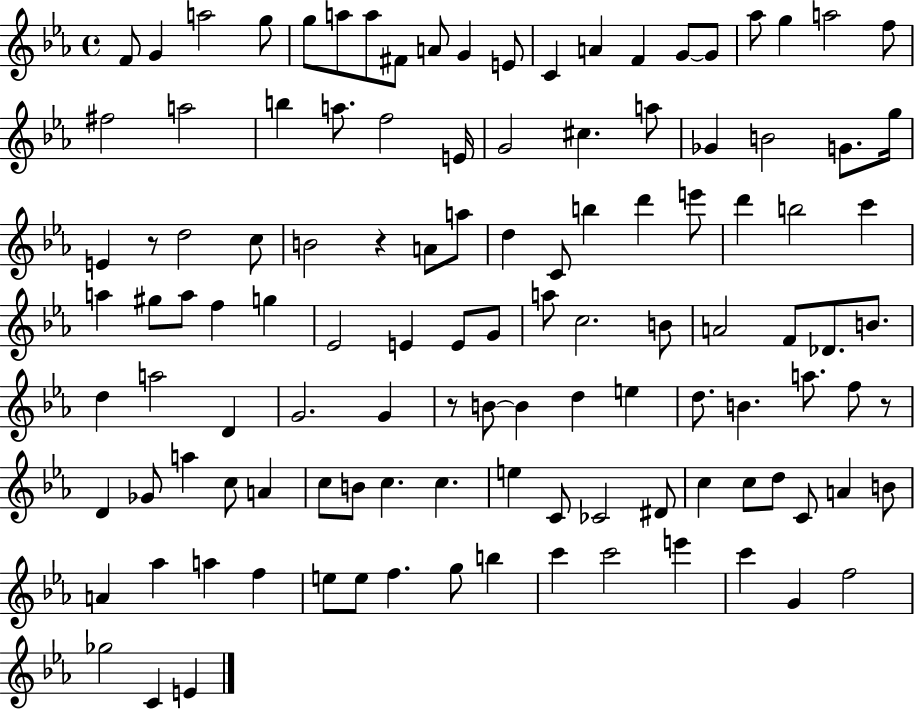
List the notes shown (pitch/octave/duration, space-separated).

F4/e G4/q A5/h G5/e G5/e A5/e A5/e F#4/e A4/e G4/q E4/e C4/q A4/q F4/q G4/e G4/e Ab5/e G5/q A5/h F5/e F#5/h A5/h B5/q A5/e. F5/h E4/s G4/h C#5/q. A5/e Gb4/q B4/h G4/e. G5/s E4/q R/e D5/h C5/e B4/h R/q A4/e A5/e D5/q C4/e B5/q D6/q E6/e D6/q B5/h C6/q A5/q G#5/e A5/e F5/q G5/q Eb4/h E4/q E4/e G4/e A5/e C5/h. B4/e A4/h F4/e Db4/e. B4/e. D5/q A5/h D4/q G4/h. G4/q R/e B4/e B4/q D5/q E5/q D5/e. B4/q. A5/e. F5/e R/e D4/q Gb4/e A5/q C5/e A4/q C5/e B4/e C5/q. C5/q. E5/q C4/e Cb4/h D#4/e C5/q C5/e D5/e C4/e A4/q B4/e A4/q Ab5/q A5/q F5/q E5/e E5/e F5/q. G5/e B5/q C6/q C6/h E6/q C6/q G4/q F5/h Gb5/h C4/q E4/q